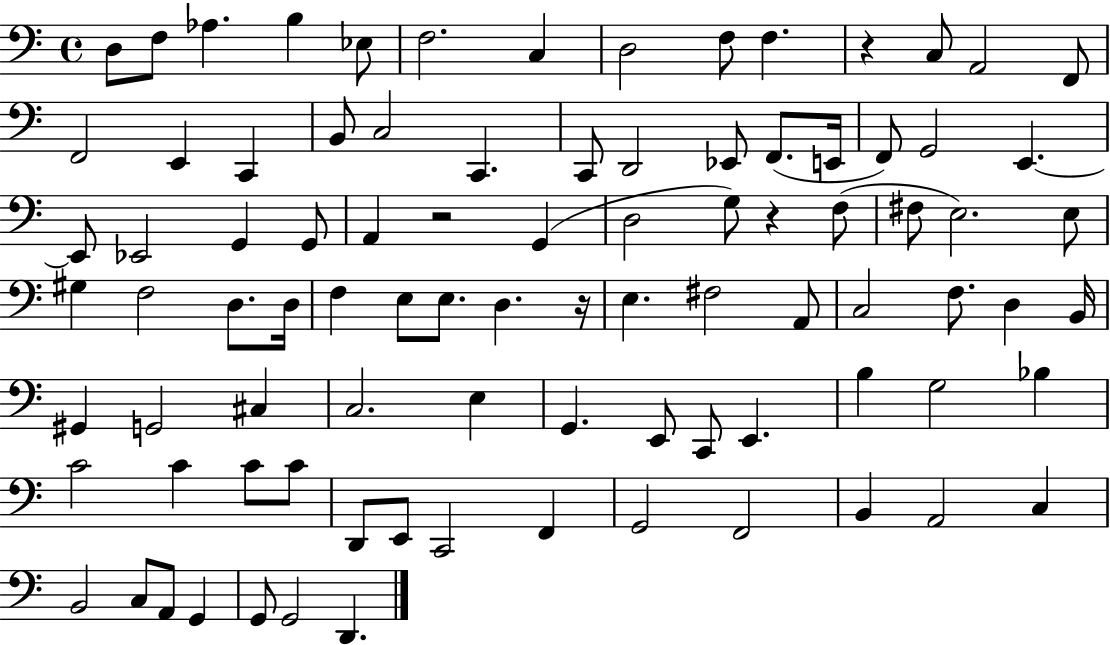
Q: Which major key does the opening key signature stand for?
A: C major